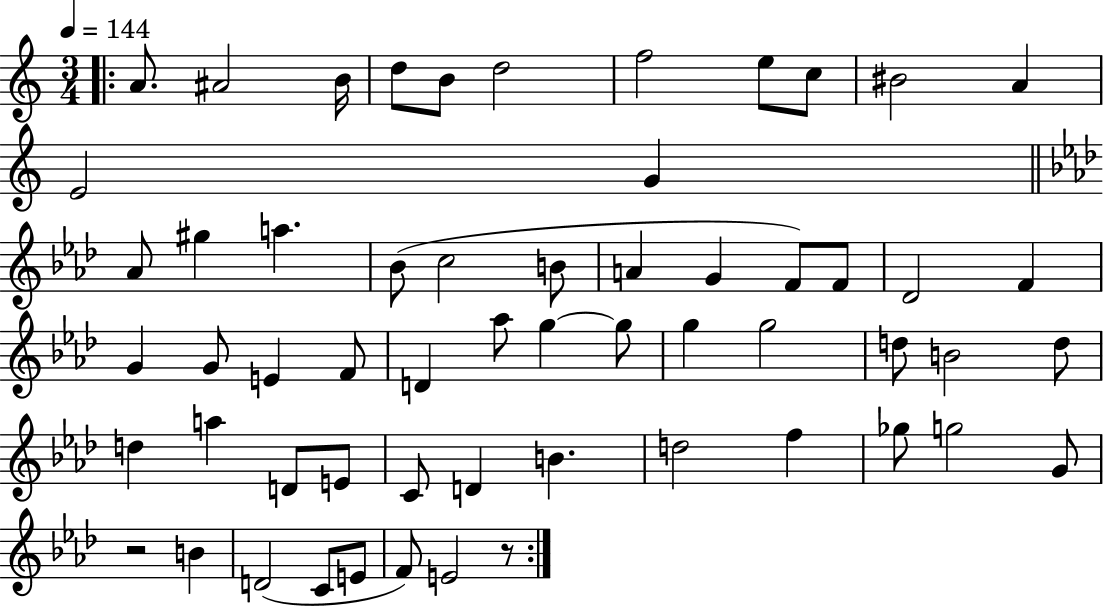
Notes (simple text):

A4/e. A#4/h B4/s D5/e B4/e D5/h F5/h E5/e C5/e B#4/h A4/q E4/h G4/q Ab4/e G#5/q A5/q. Bb4/e C5/h B4/e A4/q G4/q F4/e F4/e Db4/h F4/q G4/q G4/e E4/q F4/e D4/q Ab5/e G5/q G5/e G5/q G5/h D5/e B4/h D5/e D5/q A5/q D4/e E4/e C4/e D4/q B4/q. D5/h F5/q Gb5/e G5/h G4/e R/h B4/q D4/h C4/e E4/e F4/e E4/h R/e